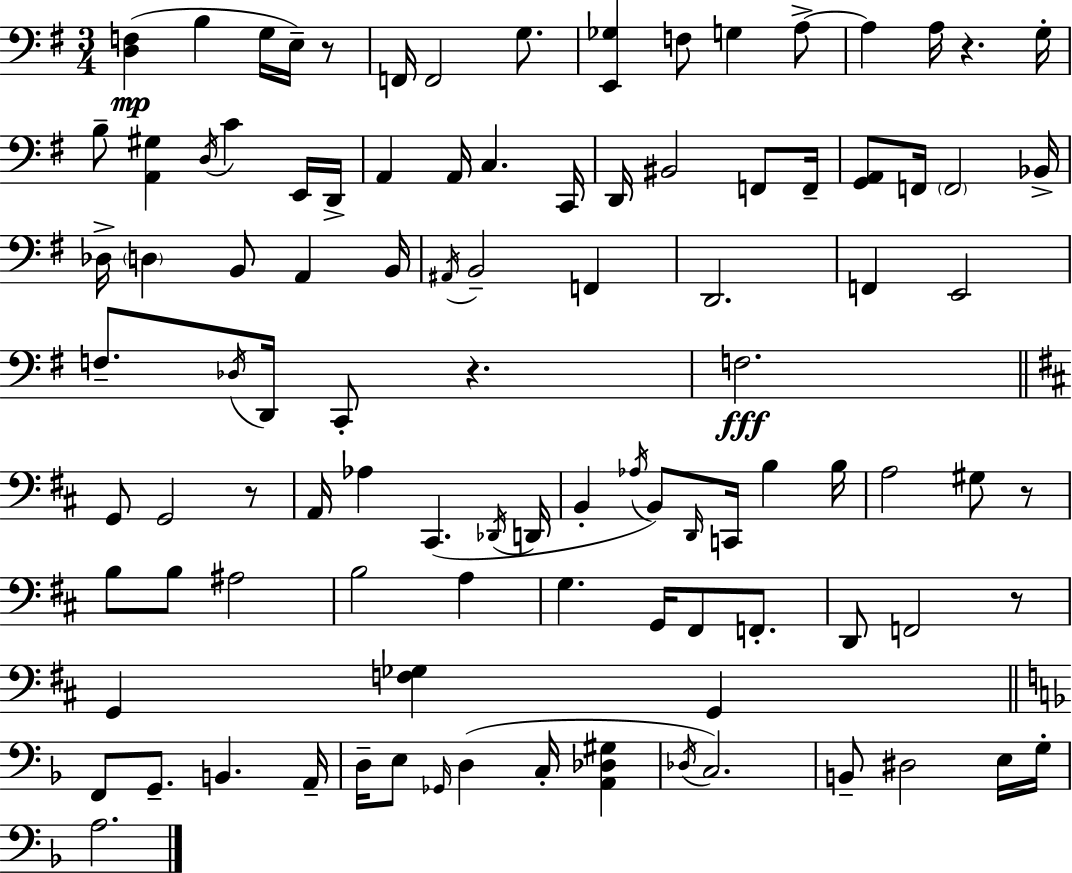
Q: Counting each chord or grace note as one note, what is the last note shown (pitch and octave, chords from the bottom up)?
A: A3